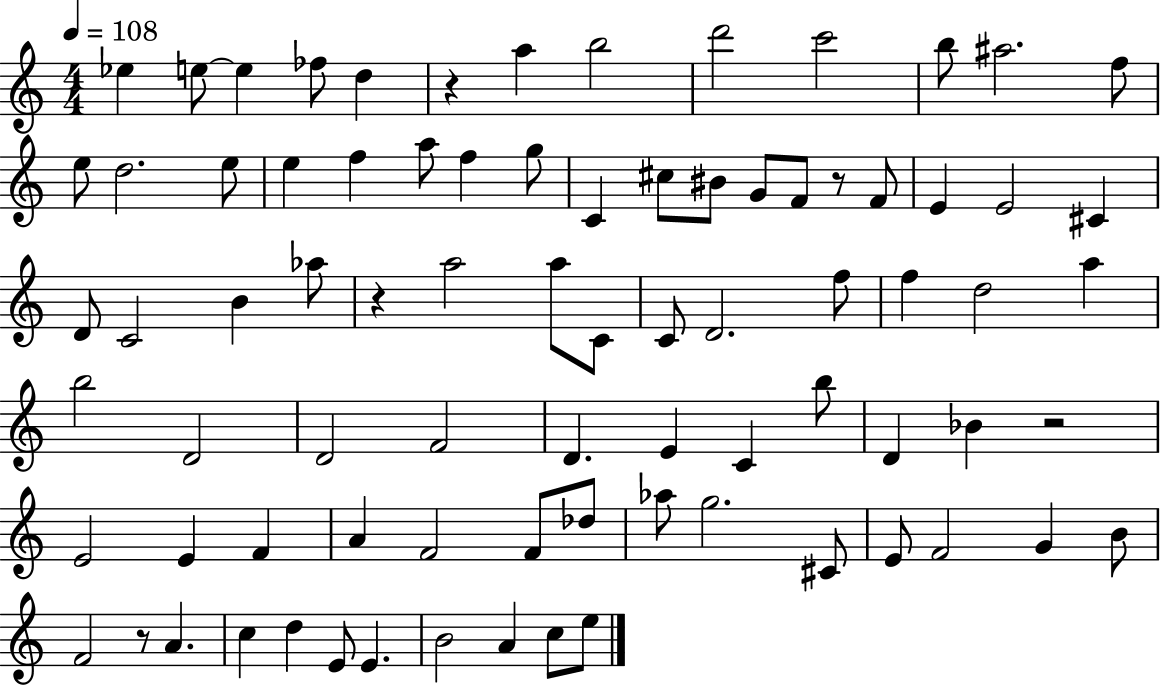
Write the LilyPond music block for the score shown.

{
  \clef treble
  \numericTimeSignature
  \time 4/4
  \key c \major
  \tempo 4 = 108
  ees''4 e''8~ e''4 fes''8 d''4 | r4 a''4 b''2 | d'''2 c'''2 | b''8 ais''2. f''8 | \break e''8 d''2. e''8 | e''4 f''4 a''8 f''4 g''8 | c'4 cis''8 bis'8 g'8 f'8 r8 f'8 | e'4 e'2 cis'4 | \break d'8 c'2 b'4 aes''8 | r4 a''2 a''8 c'8 | c'8 d'2. f''8 | f''4 d''2 a''4 | \break b''2 d'2 | d'2 f'2 | d'4. e'4 c'4 b''8 | d'4 bes'4 r2 | \break e'2 e'4 f'4 | a'4 f'2 f'8 des''8 | aes''8 g''2. cis'8 | e'8 f'2 g'4 b'8 | \break f'2 r8 a'4. | c''4 d''4 e'8 e'4. | b'2 a'4 c''8 e''8 | \bar "|."
}